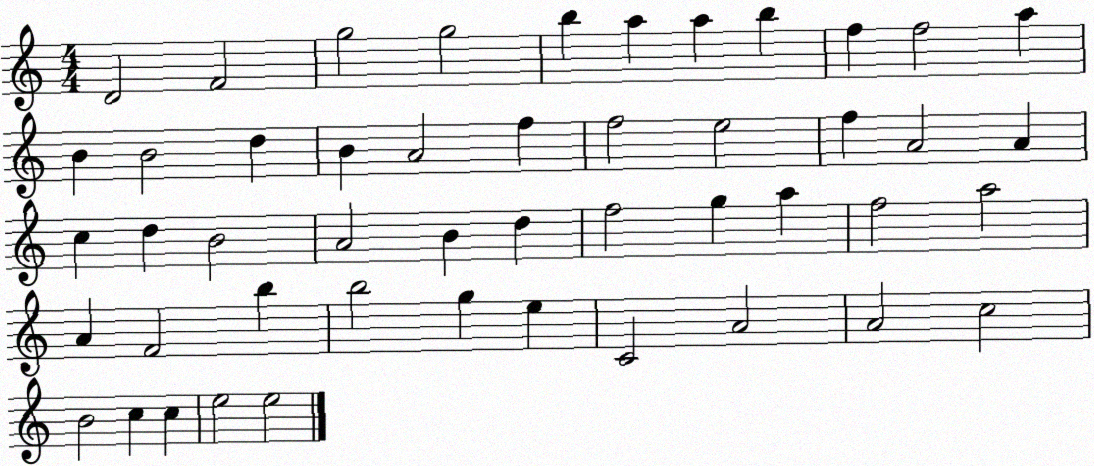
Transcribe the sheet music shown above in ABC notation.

X:1
T:
M:4/4
L:1/8
K:C
D4 F4 | g4 g4 | b2 a2 a2 b2 | f2 f4 a2 |
B2 B4 d2 | B2 A4 f2 | f4 e4 | f2 A4 A2 |
c2 d2 B4 | A4 B2 d2 | f4 g2 a2 | f4 a4 |
A2 F4 b2 | b4 g2 e2 | C4 A4 | A4 c4 |
B4 c2 c2 | e4 e4 |]